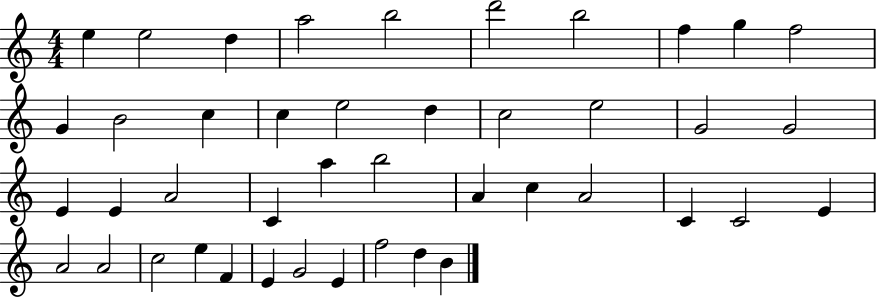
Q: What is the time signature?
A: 4/4